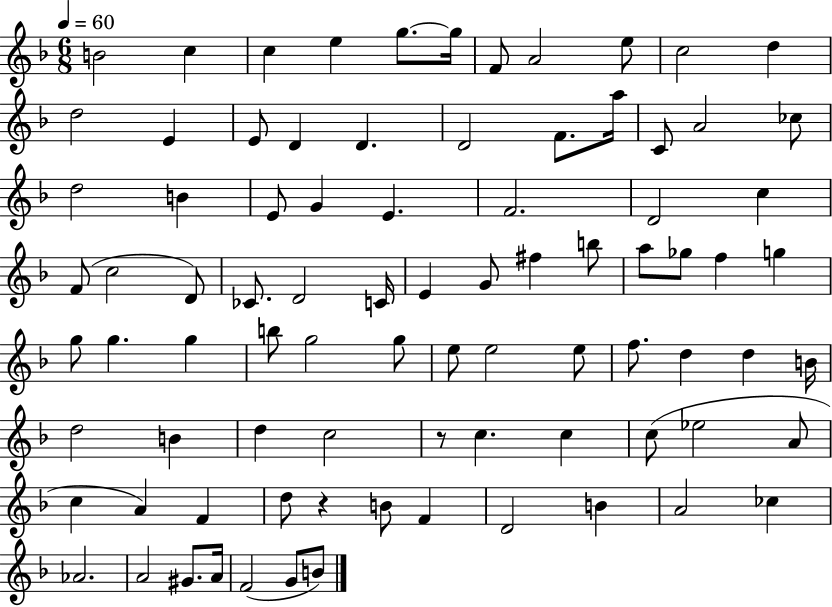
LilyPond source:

{
  \clef treble
  \numericTimeSignature
  \time 6/8
  \key f \major
  \tempo 4 = 60
  b'2 c''4 | c''4 e''4 g''8.~ g''16 | f'8 a'2 e''8 | c''2 d''4 | \break d''2 e'4 | e'8 d'4 d'4. | d'2 f'8. a''16 | c'8 a'2 ces''8 | \break d''2 b'4 | e'8 g'4 e'4. | f'2. | d'2 c''4 | \break f'8( c''2 d'8) | ces'8. d'2 c'16 | e'4 g'8 fis''4 b''8 | a''8 ges''8 f''4 g''4 | \break g''8 g''4. g''4 | b''8 g''2 g''8 | e''8 e''2 e''8 | f''8. d''4 d''4 b'16 | \break d''2 b'4 | d''4 c''2 | r8 c''4. c''4 | c''8( ees''2 a'8 | \break c''4 a'4) f'4 | d''8 r4 b'8 f'4 | d'2 b'4 | a'2 ces''4 | \break aes'2. | a'2 gis'8. a'16 | f'2( g'8 b'8) | \bar "|."
}